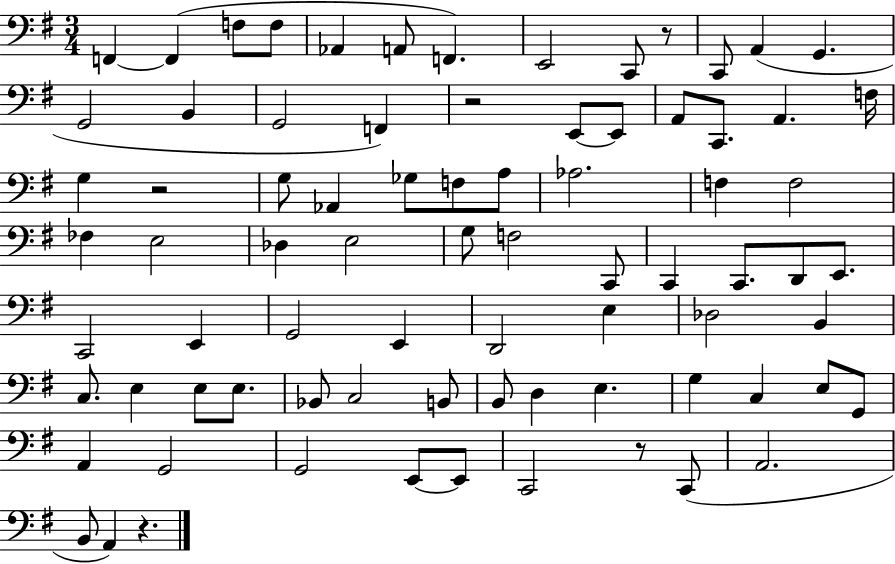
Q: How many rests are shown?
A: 5